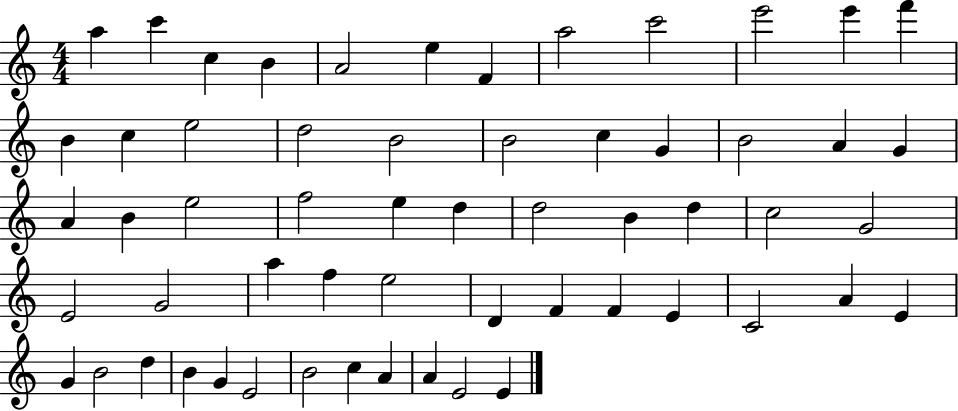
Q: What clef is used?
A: treble